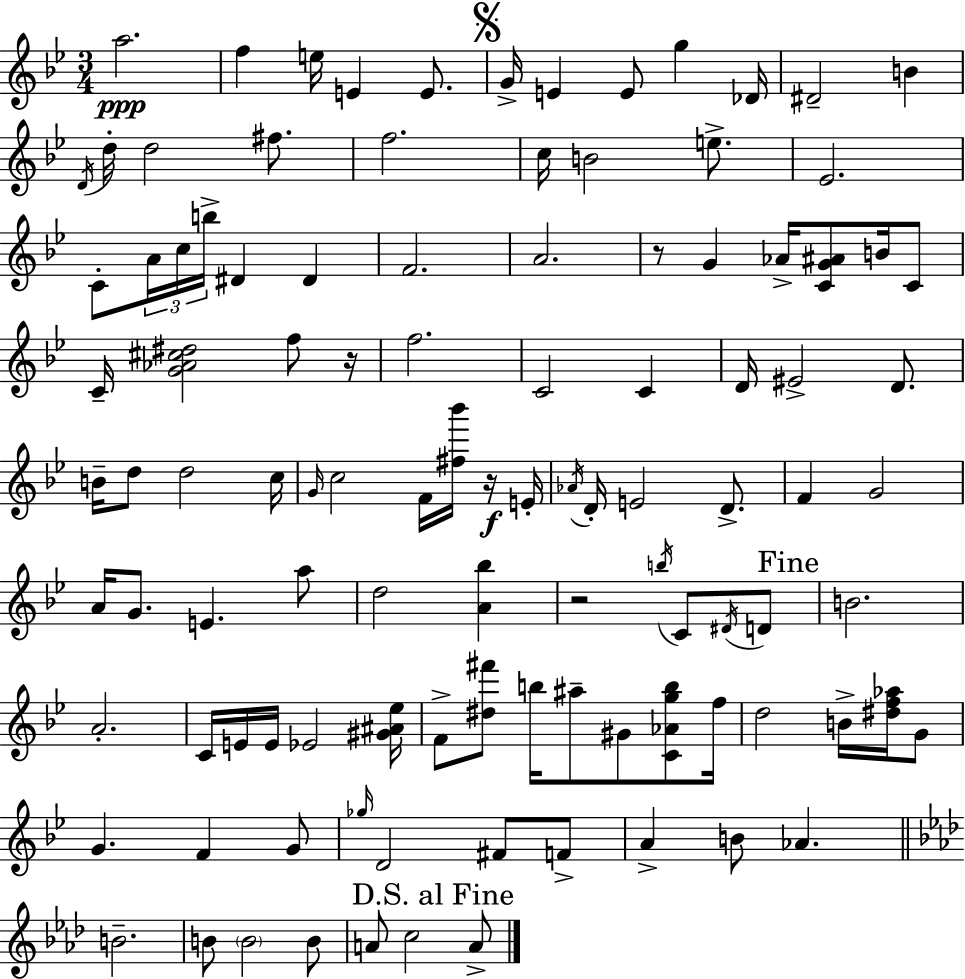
A5/h. F5/q E5/s E4/q E4/e. G4/s E4/q E4/e G5/q Db4/s D#4/h B4/q {D4/s} D5/s D5/h F#5/e. F5/h. C5/s B4/h E5/e. Eb4/h. C4/e 3(A4/s C5/s B5/s) D#4/q D#4/q F4/h. A4/h. R/e G4/q Ab4/s [C4,G4,A#4]/e B4/s C4/e C4/s [G4,Ab4,C#5,D#5]/h F5/e R/s F5/h. C4/h C4/q D4/s E#4/h D4/e. B4/s D5/e D5/h C5/s {G4/s} C5/h F4/s [F#5,Bb6]/s R/s E4/s {Ab4/s} D4/s E4/h D4/e. F4/q G4/h A4/s G4/e. E4/q. A5/e D5/h [A4,Bb5]/q R/h {B5/s} C4/e {D#4/s} D4/e B4/h. A4/h. C4/s E4/s E4/s Eb4/h [G#4,A#4,Eb5]/s F4/e [D#5,F#6]/e B5/s A#5/e G#4/e [C4,Ab4,G5,B5]/e F5/s D5/h B4/s [D#5,F5,Ab5]/s G4/e G4/q. F4/q G4/e {Gb5/s} D4/h F#4/e F4/e A4/q B4/e Ab4/q. B4/h. B4/e B4/h B4/e A4/e C5/h A4/e